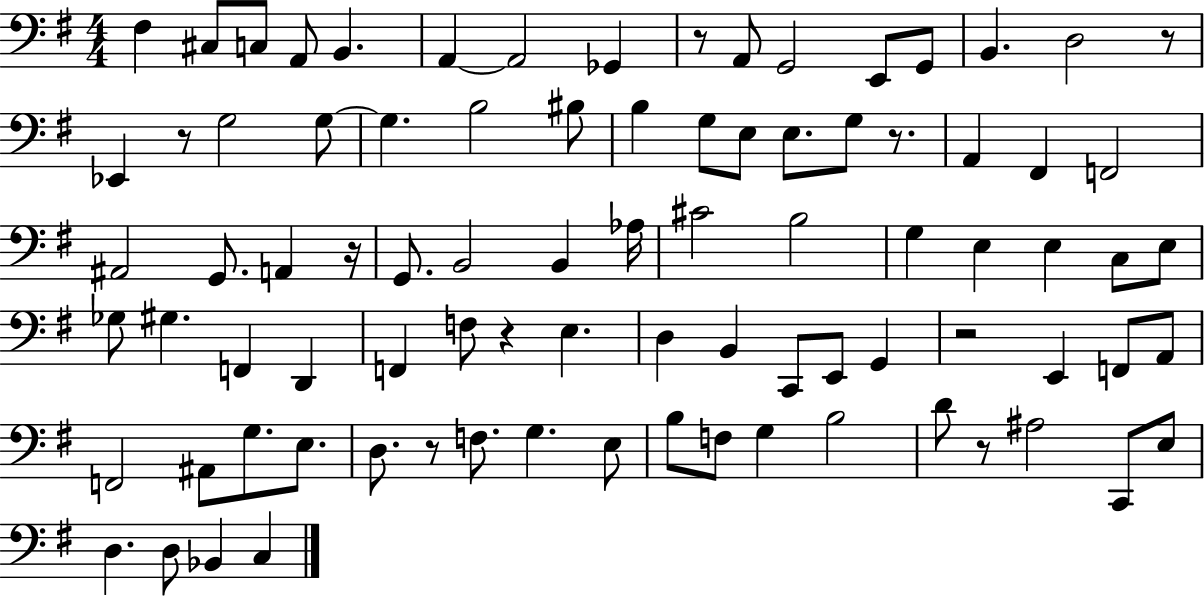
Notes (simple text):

F#3/q C#3/e C3/e A2/e B2/q. A2/q A2/h Gb2/q R/e A2/e G2/h E2/e G2/e B2/q. D3/h R/e Eb2/q R/e G3/h G3/e G3/q. B3/h B#3/e B3/q G3/e E3/e E3/e. G3/e R/e. A2/q F#2/q F2/h A#2/h G2/e. A2/q R/s G2/e. B2/h B2/q Ab3/s C#4/h B3/h G3/q E3/q E3/q C3/e E3/e Gb3/e G#3/q. F2/q D2/q F2/q F3/e R/q E3/q. D3/q B2/q C2/e E2/e G2/q R/h E2/q F2/e A2/e F2/h A#2/e G3/e. E3/e. D3/e. R/e F3/e. G3/q. E3/e B3/e F3/e G3/q B3/h D4/e R/e A#3/h C2/e E3/e D3/q. D3/e Bb2/q C3/q